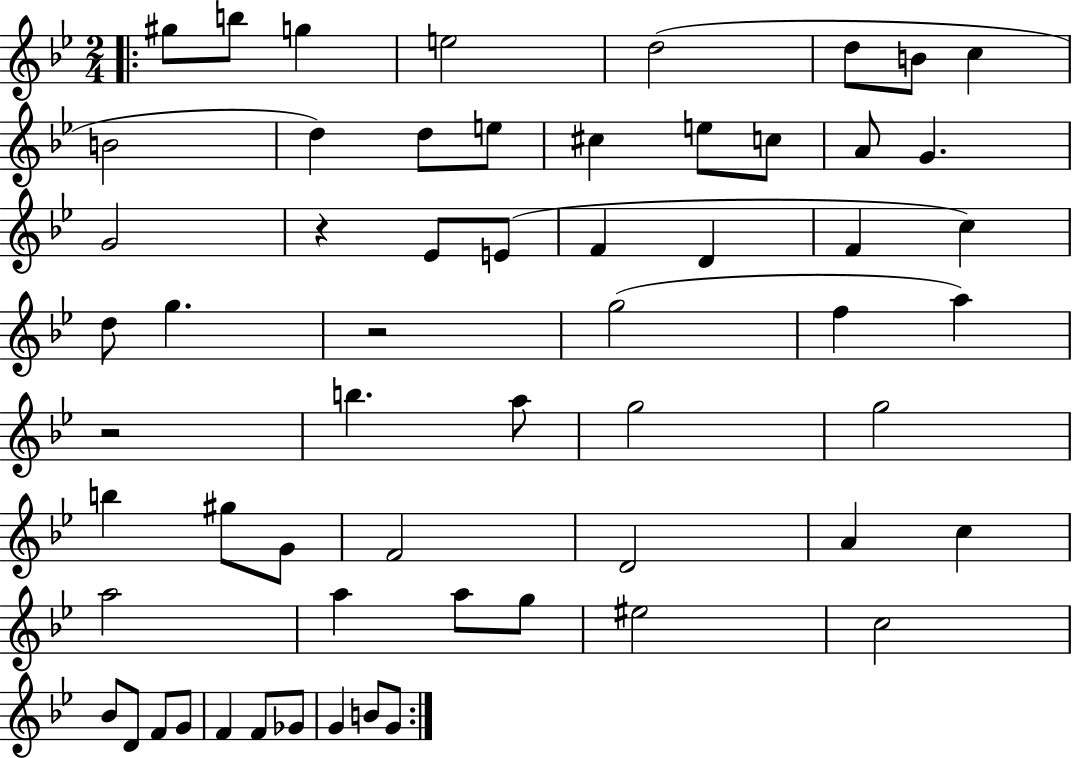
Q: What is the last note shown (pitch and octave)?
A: G4